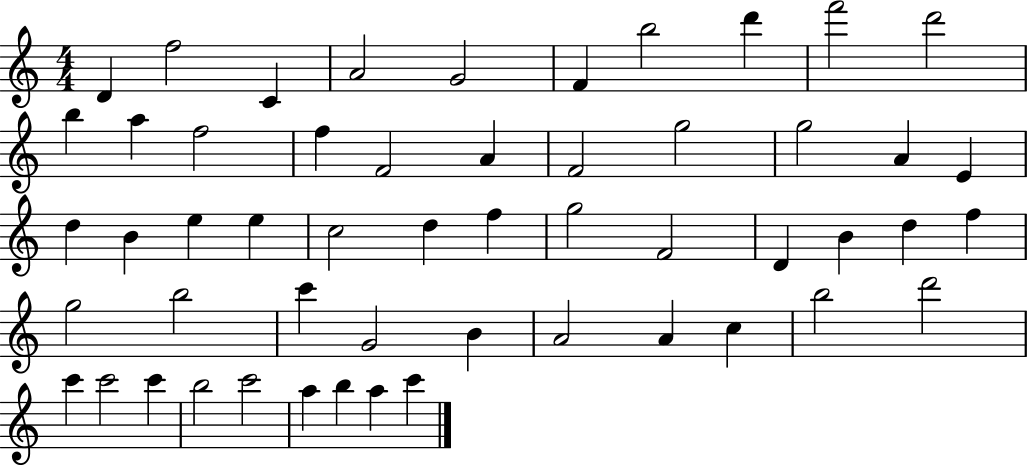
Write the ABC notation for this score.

X:1
T:
M:4/4
L:1/8
K:C
D2 f4 C2 | A4 G4 | F2 b4 d'2 | f'4 d'4 |
b2 a2 f4 | f2 F4 A2 | F4 g4 | g4 A2 E2 |
d2 B2 e2 e2 | c4 d2 f2 | g4 F4 | D2 B2 d2 f2 |
g4 b4 | c'2 G4 B2 | A4 A2 c2 | b4 d'4 |
c'2 c'4 c'2 | b4 c'4 | a2 b2 a2 c'2 |]